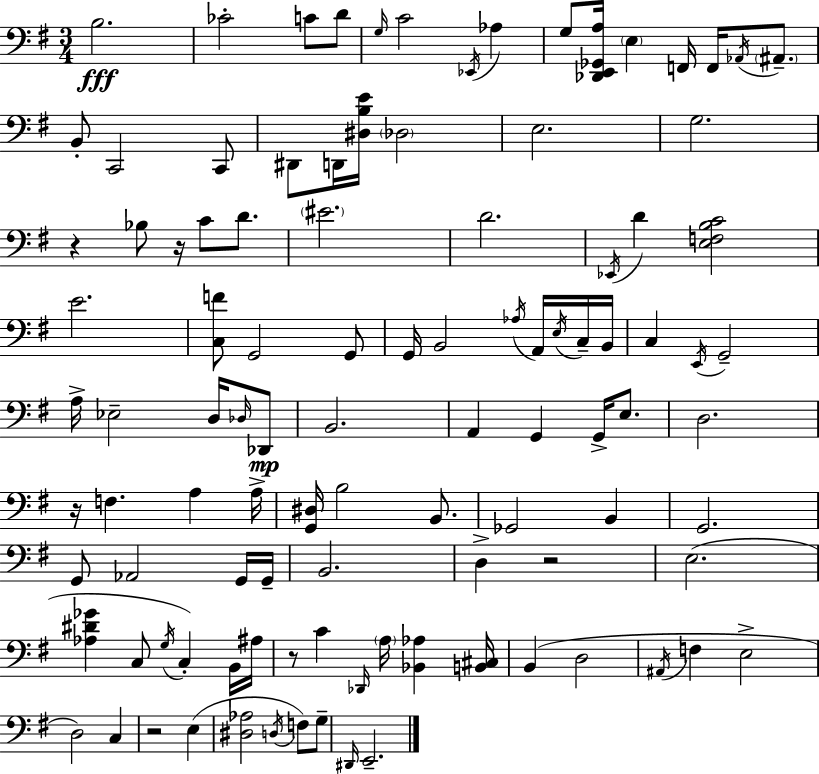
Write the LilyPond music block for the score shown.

{
  \clef bass
  \numericTimeSignature
  \time 3/4
  \key g \major
  b2.\fff | ces'2-. c'8 d'8 | \grace { g16 } c'2 \acciaccatura { ees,16 } aes4 | g8 <des, e, ges, a>16 \parenthesize e4 f,16 f,16 \acciaccatura { aes,16 } \parenthesize ais,8.-- | \break b,8-. c,2 c,8 | dis,8 d,16 <dis b e'>16 \parenthesize des2 | e2. | g2. | \break r4 bes8 r16 c'8 d'8. | \parenthesize eis'2. | d'2. | \acciaccatura { ees,16 } d'4 <e f b c'>2 | \break e'2. | <c f'>8 g,2 g,8 | g,16 b,2 \acciaccatura { aes16 } a,16 \acciaccatura { e16 } c16-- b,16 | c4 \acciaccatura { e,16 } g,2-- | \break a16-> ees2-- d16 \grace { des16 } des,8\mp | b,2. | a,4 g,4 g,16-> e8. | d2. | \break r16 f4. a4 a16-> | <g, dis>16 b2 b,8. | ges,2 b,4 | g,2. | \break g,8 aes,2 g,16 g,16-- | b,2. | d4-> r2 | e2.( | \break <aes dis' ges'>4 c8 \acciaccatura { g16 } c4-.) b,16 ais16 | r8 c'4 \grace { des,16 } \parenthesize a16 <bes, aes>4 <b, cis>16 | b,4( d2 | \acciaccatura { ais,16 } f4 e2-> | \break d2) c4 | r2 e4( | <dis aes>2 \acciaccatura { d16 } f8) g8-- | \grace { dis,16 } e,2.-- | \break \bar "|."
}